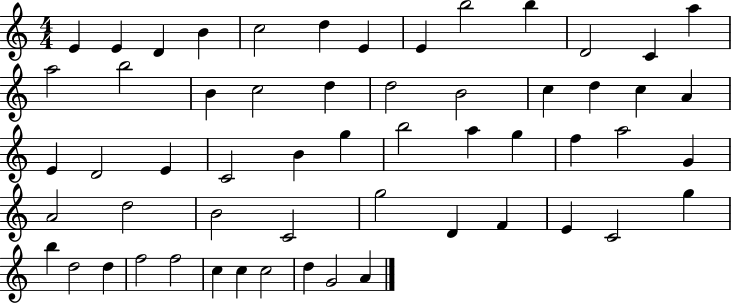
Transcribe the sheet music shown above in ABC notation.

X:1
T:
M:4/4
L:1/8
K:C
E2 E2 D2 B2 | c4 d2 E2 | E2 b4 b2 | D4 C2 a2 |
a4 b4 | B2 c4 d2 | d4 B4 | c2 d2 c2 A2 |
E2 D4 E2 | C4 B2 g2 | b4 a2 g2 | f2 a4 G2 |
A4 d4 | B4 C4 | g4 D2 F2 | E2 C4 g2 |
b2 d4 d2 | f4 f4 | c2 c2 c4 | d2 G4 A2 |]